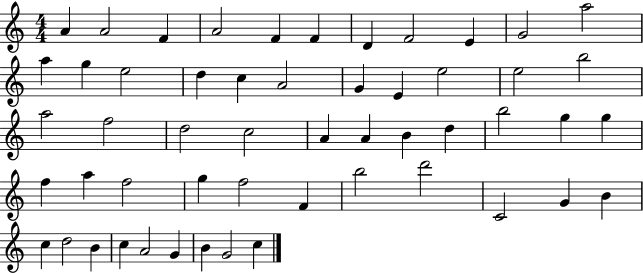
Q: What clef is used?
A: treble